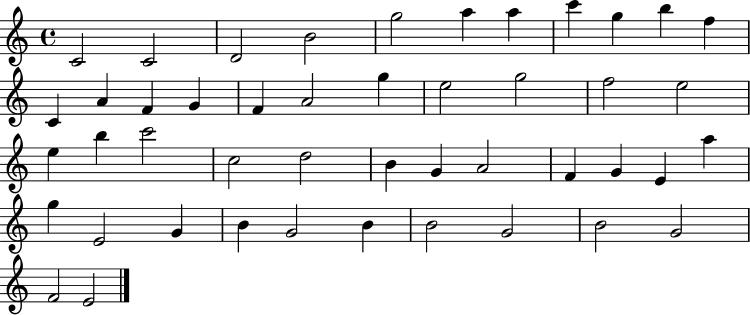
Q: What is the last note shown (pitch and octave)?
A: E4